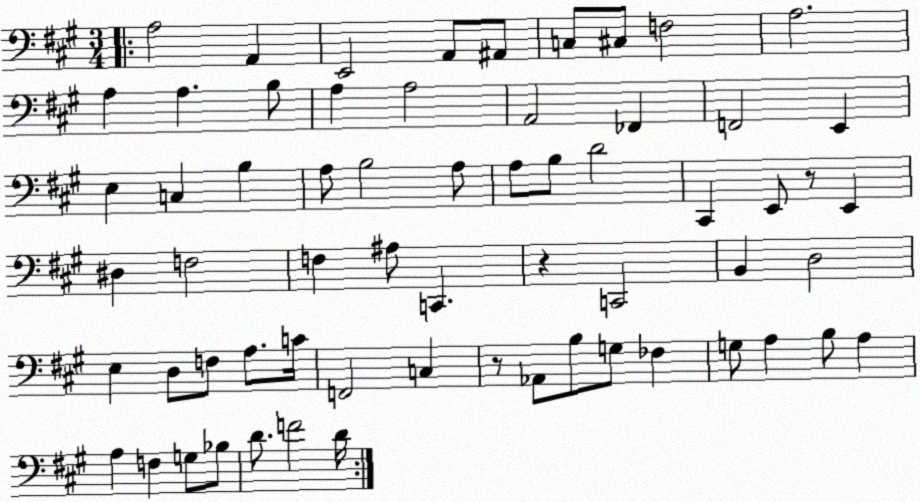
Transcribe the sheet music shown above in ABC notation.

X:1
T:
M:3/4
L:1/8
K:A clef=bass
|: A,4 A,,2 | E,,4 A,, ^A,, | =C, ^C, =F,4 | A,6 |
A,2 A,3 B, | A,2 A,4 | A,,4 _F,,2 | =F,,4 E,,2 |
E,2 =C,2 B,2 | A, B,4 A, | A, B, D4 | C,,2 E,, z E,,2 |
^D,2 =F,4 | =F,2 ^A, =C,,3 | z2 =C,,4 | B,,2 D,4 |
E,2 D, =F, A,3/2 =C/2 | =F,,4 =C,2 | z _A,, B, =G, _F,2 | =G, A,2 B, A,2 |
A,2 =F,2 =G, _B, | D3/2 =F4 D/2 :|